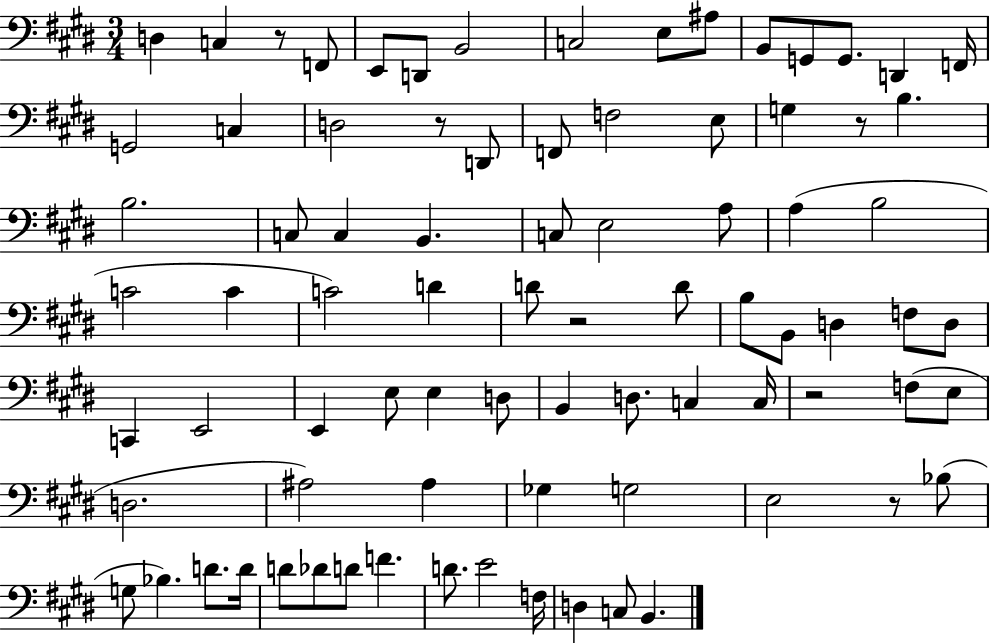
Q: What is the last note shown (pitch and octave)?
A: B2